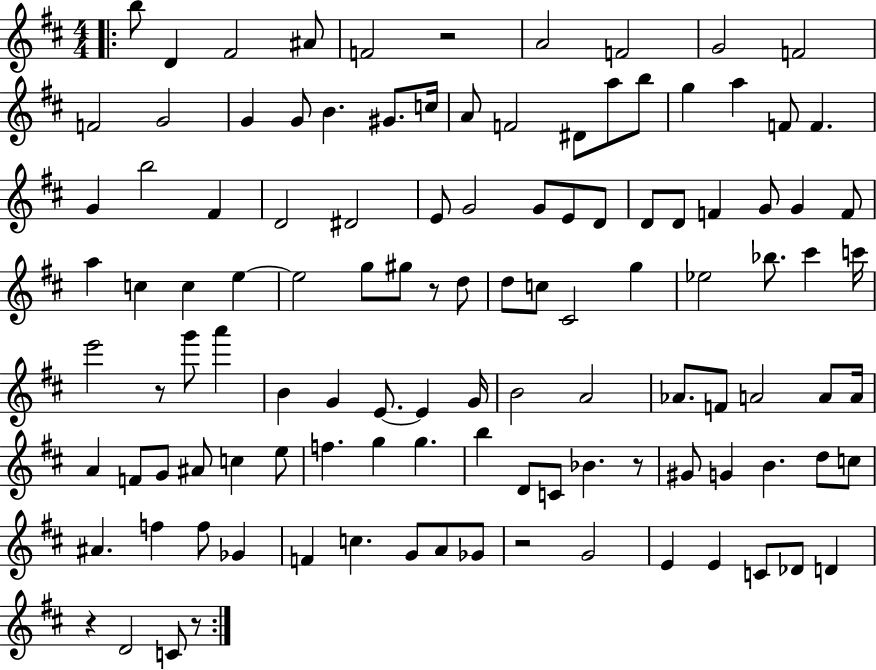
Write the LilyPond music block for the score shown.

{
  \clef treble
  \numericTimeSignature
  \time 4/4
  \key d \major
  \repeat volta 2 { \bar ".|:" b''8 d'4 fis'2 ais'8 | f'2 r2 | a'2 f'2 | g'2 f'2 | \break f'2 g'2 | g'4 g'8 b'4. gis'8. c''16 | a'8 f'2 dis'8 a''8 b''8 | g''4 a''4 f'8 f'4. | \break g'4 b''2 fis'4 | d'2 dis'2 | e'8 g'2 g'8 e'8 d'8 | d'8 d'8 f'4 g'8 g'4 f'8 | \break a''4 c''4 c''4 e''4~ | e''2 g''8 gis''8 r8 d''8 | d''8 c''8 cis'2 g''4 | ees''2 bes''8. cis'''4 c'''16 | \break e'''2 r8 g'''8 a'''4 | b'4 g'4 e'8.~ e'4 g'16 | b'2 a'2 | aes'8. f'8 a'2 a'8 a'16 | \break a'4 f'8 g'8 ais'8 c''4 e''8 | f''4. g''4 g''4. | b''4 d'8 c'8 bes'4. r8 | gis'8 g'4 b'4. d''8 c''8 | \break ais'4. f''4 f''8 ges'4 | f'4 c''4. g'8 a'8 ges'8 | r2 g'2 | e'4 e'4 c'8 des'8 d'4 | \break r4 d'2 c'8 r8 | }
}